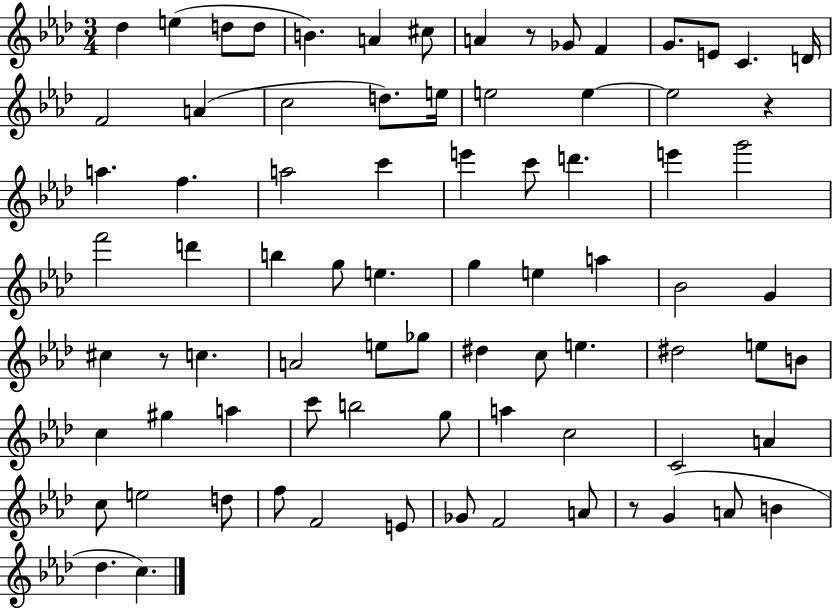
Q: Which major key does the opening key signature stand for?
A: Ab major